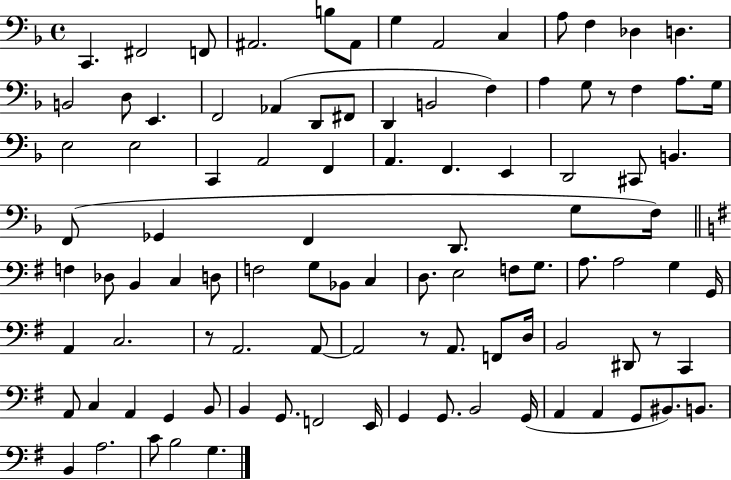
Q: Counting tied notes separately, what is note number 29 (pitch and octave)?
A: E3